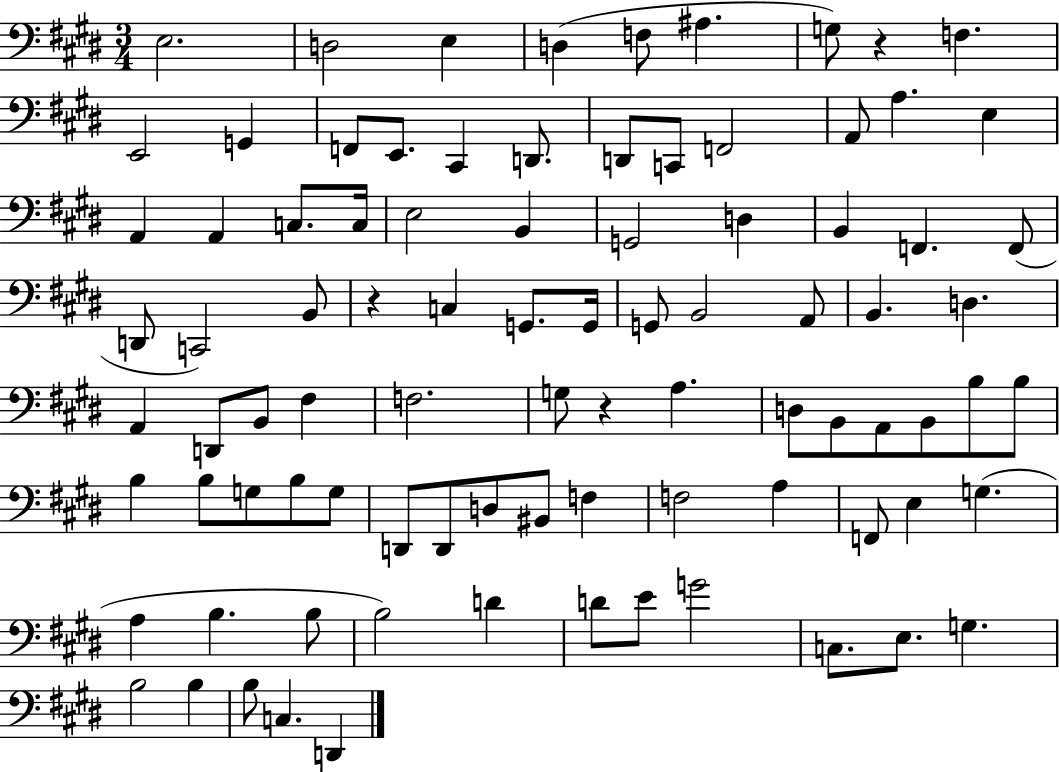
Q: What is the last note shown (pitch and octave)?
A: D2